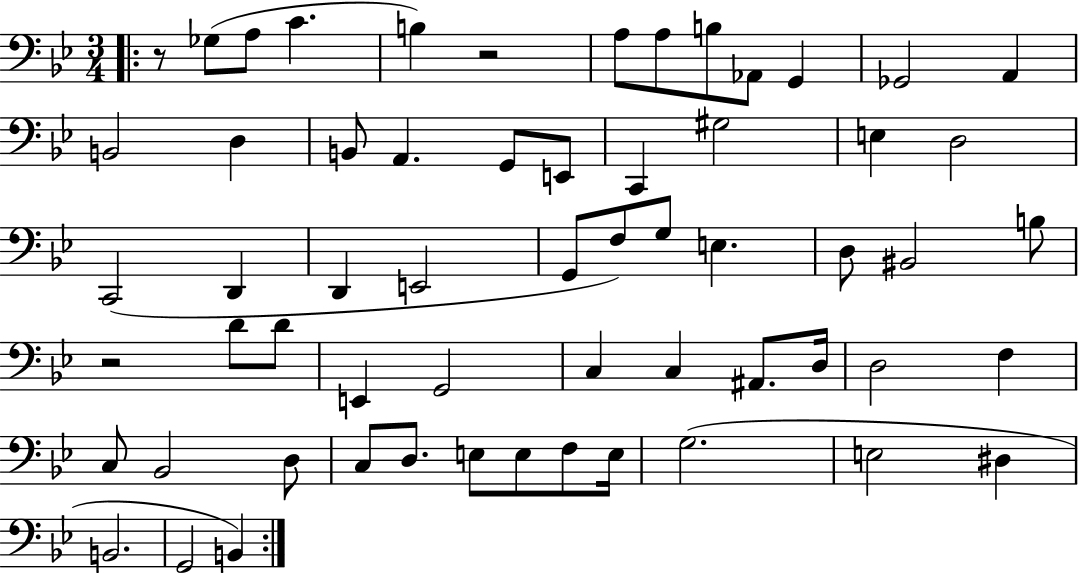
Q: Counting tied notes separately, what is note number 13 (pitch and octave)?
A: D3